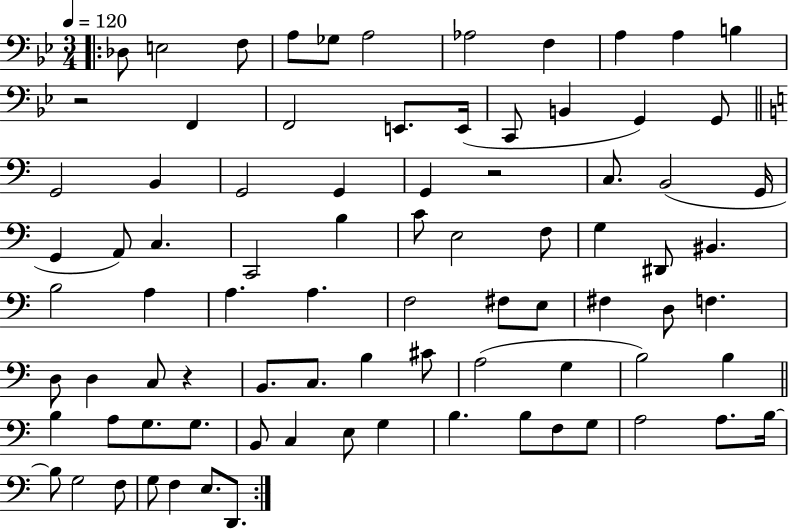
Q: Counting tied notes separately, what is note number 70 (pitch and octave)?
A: F3